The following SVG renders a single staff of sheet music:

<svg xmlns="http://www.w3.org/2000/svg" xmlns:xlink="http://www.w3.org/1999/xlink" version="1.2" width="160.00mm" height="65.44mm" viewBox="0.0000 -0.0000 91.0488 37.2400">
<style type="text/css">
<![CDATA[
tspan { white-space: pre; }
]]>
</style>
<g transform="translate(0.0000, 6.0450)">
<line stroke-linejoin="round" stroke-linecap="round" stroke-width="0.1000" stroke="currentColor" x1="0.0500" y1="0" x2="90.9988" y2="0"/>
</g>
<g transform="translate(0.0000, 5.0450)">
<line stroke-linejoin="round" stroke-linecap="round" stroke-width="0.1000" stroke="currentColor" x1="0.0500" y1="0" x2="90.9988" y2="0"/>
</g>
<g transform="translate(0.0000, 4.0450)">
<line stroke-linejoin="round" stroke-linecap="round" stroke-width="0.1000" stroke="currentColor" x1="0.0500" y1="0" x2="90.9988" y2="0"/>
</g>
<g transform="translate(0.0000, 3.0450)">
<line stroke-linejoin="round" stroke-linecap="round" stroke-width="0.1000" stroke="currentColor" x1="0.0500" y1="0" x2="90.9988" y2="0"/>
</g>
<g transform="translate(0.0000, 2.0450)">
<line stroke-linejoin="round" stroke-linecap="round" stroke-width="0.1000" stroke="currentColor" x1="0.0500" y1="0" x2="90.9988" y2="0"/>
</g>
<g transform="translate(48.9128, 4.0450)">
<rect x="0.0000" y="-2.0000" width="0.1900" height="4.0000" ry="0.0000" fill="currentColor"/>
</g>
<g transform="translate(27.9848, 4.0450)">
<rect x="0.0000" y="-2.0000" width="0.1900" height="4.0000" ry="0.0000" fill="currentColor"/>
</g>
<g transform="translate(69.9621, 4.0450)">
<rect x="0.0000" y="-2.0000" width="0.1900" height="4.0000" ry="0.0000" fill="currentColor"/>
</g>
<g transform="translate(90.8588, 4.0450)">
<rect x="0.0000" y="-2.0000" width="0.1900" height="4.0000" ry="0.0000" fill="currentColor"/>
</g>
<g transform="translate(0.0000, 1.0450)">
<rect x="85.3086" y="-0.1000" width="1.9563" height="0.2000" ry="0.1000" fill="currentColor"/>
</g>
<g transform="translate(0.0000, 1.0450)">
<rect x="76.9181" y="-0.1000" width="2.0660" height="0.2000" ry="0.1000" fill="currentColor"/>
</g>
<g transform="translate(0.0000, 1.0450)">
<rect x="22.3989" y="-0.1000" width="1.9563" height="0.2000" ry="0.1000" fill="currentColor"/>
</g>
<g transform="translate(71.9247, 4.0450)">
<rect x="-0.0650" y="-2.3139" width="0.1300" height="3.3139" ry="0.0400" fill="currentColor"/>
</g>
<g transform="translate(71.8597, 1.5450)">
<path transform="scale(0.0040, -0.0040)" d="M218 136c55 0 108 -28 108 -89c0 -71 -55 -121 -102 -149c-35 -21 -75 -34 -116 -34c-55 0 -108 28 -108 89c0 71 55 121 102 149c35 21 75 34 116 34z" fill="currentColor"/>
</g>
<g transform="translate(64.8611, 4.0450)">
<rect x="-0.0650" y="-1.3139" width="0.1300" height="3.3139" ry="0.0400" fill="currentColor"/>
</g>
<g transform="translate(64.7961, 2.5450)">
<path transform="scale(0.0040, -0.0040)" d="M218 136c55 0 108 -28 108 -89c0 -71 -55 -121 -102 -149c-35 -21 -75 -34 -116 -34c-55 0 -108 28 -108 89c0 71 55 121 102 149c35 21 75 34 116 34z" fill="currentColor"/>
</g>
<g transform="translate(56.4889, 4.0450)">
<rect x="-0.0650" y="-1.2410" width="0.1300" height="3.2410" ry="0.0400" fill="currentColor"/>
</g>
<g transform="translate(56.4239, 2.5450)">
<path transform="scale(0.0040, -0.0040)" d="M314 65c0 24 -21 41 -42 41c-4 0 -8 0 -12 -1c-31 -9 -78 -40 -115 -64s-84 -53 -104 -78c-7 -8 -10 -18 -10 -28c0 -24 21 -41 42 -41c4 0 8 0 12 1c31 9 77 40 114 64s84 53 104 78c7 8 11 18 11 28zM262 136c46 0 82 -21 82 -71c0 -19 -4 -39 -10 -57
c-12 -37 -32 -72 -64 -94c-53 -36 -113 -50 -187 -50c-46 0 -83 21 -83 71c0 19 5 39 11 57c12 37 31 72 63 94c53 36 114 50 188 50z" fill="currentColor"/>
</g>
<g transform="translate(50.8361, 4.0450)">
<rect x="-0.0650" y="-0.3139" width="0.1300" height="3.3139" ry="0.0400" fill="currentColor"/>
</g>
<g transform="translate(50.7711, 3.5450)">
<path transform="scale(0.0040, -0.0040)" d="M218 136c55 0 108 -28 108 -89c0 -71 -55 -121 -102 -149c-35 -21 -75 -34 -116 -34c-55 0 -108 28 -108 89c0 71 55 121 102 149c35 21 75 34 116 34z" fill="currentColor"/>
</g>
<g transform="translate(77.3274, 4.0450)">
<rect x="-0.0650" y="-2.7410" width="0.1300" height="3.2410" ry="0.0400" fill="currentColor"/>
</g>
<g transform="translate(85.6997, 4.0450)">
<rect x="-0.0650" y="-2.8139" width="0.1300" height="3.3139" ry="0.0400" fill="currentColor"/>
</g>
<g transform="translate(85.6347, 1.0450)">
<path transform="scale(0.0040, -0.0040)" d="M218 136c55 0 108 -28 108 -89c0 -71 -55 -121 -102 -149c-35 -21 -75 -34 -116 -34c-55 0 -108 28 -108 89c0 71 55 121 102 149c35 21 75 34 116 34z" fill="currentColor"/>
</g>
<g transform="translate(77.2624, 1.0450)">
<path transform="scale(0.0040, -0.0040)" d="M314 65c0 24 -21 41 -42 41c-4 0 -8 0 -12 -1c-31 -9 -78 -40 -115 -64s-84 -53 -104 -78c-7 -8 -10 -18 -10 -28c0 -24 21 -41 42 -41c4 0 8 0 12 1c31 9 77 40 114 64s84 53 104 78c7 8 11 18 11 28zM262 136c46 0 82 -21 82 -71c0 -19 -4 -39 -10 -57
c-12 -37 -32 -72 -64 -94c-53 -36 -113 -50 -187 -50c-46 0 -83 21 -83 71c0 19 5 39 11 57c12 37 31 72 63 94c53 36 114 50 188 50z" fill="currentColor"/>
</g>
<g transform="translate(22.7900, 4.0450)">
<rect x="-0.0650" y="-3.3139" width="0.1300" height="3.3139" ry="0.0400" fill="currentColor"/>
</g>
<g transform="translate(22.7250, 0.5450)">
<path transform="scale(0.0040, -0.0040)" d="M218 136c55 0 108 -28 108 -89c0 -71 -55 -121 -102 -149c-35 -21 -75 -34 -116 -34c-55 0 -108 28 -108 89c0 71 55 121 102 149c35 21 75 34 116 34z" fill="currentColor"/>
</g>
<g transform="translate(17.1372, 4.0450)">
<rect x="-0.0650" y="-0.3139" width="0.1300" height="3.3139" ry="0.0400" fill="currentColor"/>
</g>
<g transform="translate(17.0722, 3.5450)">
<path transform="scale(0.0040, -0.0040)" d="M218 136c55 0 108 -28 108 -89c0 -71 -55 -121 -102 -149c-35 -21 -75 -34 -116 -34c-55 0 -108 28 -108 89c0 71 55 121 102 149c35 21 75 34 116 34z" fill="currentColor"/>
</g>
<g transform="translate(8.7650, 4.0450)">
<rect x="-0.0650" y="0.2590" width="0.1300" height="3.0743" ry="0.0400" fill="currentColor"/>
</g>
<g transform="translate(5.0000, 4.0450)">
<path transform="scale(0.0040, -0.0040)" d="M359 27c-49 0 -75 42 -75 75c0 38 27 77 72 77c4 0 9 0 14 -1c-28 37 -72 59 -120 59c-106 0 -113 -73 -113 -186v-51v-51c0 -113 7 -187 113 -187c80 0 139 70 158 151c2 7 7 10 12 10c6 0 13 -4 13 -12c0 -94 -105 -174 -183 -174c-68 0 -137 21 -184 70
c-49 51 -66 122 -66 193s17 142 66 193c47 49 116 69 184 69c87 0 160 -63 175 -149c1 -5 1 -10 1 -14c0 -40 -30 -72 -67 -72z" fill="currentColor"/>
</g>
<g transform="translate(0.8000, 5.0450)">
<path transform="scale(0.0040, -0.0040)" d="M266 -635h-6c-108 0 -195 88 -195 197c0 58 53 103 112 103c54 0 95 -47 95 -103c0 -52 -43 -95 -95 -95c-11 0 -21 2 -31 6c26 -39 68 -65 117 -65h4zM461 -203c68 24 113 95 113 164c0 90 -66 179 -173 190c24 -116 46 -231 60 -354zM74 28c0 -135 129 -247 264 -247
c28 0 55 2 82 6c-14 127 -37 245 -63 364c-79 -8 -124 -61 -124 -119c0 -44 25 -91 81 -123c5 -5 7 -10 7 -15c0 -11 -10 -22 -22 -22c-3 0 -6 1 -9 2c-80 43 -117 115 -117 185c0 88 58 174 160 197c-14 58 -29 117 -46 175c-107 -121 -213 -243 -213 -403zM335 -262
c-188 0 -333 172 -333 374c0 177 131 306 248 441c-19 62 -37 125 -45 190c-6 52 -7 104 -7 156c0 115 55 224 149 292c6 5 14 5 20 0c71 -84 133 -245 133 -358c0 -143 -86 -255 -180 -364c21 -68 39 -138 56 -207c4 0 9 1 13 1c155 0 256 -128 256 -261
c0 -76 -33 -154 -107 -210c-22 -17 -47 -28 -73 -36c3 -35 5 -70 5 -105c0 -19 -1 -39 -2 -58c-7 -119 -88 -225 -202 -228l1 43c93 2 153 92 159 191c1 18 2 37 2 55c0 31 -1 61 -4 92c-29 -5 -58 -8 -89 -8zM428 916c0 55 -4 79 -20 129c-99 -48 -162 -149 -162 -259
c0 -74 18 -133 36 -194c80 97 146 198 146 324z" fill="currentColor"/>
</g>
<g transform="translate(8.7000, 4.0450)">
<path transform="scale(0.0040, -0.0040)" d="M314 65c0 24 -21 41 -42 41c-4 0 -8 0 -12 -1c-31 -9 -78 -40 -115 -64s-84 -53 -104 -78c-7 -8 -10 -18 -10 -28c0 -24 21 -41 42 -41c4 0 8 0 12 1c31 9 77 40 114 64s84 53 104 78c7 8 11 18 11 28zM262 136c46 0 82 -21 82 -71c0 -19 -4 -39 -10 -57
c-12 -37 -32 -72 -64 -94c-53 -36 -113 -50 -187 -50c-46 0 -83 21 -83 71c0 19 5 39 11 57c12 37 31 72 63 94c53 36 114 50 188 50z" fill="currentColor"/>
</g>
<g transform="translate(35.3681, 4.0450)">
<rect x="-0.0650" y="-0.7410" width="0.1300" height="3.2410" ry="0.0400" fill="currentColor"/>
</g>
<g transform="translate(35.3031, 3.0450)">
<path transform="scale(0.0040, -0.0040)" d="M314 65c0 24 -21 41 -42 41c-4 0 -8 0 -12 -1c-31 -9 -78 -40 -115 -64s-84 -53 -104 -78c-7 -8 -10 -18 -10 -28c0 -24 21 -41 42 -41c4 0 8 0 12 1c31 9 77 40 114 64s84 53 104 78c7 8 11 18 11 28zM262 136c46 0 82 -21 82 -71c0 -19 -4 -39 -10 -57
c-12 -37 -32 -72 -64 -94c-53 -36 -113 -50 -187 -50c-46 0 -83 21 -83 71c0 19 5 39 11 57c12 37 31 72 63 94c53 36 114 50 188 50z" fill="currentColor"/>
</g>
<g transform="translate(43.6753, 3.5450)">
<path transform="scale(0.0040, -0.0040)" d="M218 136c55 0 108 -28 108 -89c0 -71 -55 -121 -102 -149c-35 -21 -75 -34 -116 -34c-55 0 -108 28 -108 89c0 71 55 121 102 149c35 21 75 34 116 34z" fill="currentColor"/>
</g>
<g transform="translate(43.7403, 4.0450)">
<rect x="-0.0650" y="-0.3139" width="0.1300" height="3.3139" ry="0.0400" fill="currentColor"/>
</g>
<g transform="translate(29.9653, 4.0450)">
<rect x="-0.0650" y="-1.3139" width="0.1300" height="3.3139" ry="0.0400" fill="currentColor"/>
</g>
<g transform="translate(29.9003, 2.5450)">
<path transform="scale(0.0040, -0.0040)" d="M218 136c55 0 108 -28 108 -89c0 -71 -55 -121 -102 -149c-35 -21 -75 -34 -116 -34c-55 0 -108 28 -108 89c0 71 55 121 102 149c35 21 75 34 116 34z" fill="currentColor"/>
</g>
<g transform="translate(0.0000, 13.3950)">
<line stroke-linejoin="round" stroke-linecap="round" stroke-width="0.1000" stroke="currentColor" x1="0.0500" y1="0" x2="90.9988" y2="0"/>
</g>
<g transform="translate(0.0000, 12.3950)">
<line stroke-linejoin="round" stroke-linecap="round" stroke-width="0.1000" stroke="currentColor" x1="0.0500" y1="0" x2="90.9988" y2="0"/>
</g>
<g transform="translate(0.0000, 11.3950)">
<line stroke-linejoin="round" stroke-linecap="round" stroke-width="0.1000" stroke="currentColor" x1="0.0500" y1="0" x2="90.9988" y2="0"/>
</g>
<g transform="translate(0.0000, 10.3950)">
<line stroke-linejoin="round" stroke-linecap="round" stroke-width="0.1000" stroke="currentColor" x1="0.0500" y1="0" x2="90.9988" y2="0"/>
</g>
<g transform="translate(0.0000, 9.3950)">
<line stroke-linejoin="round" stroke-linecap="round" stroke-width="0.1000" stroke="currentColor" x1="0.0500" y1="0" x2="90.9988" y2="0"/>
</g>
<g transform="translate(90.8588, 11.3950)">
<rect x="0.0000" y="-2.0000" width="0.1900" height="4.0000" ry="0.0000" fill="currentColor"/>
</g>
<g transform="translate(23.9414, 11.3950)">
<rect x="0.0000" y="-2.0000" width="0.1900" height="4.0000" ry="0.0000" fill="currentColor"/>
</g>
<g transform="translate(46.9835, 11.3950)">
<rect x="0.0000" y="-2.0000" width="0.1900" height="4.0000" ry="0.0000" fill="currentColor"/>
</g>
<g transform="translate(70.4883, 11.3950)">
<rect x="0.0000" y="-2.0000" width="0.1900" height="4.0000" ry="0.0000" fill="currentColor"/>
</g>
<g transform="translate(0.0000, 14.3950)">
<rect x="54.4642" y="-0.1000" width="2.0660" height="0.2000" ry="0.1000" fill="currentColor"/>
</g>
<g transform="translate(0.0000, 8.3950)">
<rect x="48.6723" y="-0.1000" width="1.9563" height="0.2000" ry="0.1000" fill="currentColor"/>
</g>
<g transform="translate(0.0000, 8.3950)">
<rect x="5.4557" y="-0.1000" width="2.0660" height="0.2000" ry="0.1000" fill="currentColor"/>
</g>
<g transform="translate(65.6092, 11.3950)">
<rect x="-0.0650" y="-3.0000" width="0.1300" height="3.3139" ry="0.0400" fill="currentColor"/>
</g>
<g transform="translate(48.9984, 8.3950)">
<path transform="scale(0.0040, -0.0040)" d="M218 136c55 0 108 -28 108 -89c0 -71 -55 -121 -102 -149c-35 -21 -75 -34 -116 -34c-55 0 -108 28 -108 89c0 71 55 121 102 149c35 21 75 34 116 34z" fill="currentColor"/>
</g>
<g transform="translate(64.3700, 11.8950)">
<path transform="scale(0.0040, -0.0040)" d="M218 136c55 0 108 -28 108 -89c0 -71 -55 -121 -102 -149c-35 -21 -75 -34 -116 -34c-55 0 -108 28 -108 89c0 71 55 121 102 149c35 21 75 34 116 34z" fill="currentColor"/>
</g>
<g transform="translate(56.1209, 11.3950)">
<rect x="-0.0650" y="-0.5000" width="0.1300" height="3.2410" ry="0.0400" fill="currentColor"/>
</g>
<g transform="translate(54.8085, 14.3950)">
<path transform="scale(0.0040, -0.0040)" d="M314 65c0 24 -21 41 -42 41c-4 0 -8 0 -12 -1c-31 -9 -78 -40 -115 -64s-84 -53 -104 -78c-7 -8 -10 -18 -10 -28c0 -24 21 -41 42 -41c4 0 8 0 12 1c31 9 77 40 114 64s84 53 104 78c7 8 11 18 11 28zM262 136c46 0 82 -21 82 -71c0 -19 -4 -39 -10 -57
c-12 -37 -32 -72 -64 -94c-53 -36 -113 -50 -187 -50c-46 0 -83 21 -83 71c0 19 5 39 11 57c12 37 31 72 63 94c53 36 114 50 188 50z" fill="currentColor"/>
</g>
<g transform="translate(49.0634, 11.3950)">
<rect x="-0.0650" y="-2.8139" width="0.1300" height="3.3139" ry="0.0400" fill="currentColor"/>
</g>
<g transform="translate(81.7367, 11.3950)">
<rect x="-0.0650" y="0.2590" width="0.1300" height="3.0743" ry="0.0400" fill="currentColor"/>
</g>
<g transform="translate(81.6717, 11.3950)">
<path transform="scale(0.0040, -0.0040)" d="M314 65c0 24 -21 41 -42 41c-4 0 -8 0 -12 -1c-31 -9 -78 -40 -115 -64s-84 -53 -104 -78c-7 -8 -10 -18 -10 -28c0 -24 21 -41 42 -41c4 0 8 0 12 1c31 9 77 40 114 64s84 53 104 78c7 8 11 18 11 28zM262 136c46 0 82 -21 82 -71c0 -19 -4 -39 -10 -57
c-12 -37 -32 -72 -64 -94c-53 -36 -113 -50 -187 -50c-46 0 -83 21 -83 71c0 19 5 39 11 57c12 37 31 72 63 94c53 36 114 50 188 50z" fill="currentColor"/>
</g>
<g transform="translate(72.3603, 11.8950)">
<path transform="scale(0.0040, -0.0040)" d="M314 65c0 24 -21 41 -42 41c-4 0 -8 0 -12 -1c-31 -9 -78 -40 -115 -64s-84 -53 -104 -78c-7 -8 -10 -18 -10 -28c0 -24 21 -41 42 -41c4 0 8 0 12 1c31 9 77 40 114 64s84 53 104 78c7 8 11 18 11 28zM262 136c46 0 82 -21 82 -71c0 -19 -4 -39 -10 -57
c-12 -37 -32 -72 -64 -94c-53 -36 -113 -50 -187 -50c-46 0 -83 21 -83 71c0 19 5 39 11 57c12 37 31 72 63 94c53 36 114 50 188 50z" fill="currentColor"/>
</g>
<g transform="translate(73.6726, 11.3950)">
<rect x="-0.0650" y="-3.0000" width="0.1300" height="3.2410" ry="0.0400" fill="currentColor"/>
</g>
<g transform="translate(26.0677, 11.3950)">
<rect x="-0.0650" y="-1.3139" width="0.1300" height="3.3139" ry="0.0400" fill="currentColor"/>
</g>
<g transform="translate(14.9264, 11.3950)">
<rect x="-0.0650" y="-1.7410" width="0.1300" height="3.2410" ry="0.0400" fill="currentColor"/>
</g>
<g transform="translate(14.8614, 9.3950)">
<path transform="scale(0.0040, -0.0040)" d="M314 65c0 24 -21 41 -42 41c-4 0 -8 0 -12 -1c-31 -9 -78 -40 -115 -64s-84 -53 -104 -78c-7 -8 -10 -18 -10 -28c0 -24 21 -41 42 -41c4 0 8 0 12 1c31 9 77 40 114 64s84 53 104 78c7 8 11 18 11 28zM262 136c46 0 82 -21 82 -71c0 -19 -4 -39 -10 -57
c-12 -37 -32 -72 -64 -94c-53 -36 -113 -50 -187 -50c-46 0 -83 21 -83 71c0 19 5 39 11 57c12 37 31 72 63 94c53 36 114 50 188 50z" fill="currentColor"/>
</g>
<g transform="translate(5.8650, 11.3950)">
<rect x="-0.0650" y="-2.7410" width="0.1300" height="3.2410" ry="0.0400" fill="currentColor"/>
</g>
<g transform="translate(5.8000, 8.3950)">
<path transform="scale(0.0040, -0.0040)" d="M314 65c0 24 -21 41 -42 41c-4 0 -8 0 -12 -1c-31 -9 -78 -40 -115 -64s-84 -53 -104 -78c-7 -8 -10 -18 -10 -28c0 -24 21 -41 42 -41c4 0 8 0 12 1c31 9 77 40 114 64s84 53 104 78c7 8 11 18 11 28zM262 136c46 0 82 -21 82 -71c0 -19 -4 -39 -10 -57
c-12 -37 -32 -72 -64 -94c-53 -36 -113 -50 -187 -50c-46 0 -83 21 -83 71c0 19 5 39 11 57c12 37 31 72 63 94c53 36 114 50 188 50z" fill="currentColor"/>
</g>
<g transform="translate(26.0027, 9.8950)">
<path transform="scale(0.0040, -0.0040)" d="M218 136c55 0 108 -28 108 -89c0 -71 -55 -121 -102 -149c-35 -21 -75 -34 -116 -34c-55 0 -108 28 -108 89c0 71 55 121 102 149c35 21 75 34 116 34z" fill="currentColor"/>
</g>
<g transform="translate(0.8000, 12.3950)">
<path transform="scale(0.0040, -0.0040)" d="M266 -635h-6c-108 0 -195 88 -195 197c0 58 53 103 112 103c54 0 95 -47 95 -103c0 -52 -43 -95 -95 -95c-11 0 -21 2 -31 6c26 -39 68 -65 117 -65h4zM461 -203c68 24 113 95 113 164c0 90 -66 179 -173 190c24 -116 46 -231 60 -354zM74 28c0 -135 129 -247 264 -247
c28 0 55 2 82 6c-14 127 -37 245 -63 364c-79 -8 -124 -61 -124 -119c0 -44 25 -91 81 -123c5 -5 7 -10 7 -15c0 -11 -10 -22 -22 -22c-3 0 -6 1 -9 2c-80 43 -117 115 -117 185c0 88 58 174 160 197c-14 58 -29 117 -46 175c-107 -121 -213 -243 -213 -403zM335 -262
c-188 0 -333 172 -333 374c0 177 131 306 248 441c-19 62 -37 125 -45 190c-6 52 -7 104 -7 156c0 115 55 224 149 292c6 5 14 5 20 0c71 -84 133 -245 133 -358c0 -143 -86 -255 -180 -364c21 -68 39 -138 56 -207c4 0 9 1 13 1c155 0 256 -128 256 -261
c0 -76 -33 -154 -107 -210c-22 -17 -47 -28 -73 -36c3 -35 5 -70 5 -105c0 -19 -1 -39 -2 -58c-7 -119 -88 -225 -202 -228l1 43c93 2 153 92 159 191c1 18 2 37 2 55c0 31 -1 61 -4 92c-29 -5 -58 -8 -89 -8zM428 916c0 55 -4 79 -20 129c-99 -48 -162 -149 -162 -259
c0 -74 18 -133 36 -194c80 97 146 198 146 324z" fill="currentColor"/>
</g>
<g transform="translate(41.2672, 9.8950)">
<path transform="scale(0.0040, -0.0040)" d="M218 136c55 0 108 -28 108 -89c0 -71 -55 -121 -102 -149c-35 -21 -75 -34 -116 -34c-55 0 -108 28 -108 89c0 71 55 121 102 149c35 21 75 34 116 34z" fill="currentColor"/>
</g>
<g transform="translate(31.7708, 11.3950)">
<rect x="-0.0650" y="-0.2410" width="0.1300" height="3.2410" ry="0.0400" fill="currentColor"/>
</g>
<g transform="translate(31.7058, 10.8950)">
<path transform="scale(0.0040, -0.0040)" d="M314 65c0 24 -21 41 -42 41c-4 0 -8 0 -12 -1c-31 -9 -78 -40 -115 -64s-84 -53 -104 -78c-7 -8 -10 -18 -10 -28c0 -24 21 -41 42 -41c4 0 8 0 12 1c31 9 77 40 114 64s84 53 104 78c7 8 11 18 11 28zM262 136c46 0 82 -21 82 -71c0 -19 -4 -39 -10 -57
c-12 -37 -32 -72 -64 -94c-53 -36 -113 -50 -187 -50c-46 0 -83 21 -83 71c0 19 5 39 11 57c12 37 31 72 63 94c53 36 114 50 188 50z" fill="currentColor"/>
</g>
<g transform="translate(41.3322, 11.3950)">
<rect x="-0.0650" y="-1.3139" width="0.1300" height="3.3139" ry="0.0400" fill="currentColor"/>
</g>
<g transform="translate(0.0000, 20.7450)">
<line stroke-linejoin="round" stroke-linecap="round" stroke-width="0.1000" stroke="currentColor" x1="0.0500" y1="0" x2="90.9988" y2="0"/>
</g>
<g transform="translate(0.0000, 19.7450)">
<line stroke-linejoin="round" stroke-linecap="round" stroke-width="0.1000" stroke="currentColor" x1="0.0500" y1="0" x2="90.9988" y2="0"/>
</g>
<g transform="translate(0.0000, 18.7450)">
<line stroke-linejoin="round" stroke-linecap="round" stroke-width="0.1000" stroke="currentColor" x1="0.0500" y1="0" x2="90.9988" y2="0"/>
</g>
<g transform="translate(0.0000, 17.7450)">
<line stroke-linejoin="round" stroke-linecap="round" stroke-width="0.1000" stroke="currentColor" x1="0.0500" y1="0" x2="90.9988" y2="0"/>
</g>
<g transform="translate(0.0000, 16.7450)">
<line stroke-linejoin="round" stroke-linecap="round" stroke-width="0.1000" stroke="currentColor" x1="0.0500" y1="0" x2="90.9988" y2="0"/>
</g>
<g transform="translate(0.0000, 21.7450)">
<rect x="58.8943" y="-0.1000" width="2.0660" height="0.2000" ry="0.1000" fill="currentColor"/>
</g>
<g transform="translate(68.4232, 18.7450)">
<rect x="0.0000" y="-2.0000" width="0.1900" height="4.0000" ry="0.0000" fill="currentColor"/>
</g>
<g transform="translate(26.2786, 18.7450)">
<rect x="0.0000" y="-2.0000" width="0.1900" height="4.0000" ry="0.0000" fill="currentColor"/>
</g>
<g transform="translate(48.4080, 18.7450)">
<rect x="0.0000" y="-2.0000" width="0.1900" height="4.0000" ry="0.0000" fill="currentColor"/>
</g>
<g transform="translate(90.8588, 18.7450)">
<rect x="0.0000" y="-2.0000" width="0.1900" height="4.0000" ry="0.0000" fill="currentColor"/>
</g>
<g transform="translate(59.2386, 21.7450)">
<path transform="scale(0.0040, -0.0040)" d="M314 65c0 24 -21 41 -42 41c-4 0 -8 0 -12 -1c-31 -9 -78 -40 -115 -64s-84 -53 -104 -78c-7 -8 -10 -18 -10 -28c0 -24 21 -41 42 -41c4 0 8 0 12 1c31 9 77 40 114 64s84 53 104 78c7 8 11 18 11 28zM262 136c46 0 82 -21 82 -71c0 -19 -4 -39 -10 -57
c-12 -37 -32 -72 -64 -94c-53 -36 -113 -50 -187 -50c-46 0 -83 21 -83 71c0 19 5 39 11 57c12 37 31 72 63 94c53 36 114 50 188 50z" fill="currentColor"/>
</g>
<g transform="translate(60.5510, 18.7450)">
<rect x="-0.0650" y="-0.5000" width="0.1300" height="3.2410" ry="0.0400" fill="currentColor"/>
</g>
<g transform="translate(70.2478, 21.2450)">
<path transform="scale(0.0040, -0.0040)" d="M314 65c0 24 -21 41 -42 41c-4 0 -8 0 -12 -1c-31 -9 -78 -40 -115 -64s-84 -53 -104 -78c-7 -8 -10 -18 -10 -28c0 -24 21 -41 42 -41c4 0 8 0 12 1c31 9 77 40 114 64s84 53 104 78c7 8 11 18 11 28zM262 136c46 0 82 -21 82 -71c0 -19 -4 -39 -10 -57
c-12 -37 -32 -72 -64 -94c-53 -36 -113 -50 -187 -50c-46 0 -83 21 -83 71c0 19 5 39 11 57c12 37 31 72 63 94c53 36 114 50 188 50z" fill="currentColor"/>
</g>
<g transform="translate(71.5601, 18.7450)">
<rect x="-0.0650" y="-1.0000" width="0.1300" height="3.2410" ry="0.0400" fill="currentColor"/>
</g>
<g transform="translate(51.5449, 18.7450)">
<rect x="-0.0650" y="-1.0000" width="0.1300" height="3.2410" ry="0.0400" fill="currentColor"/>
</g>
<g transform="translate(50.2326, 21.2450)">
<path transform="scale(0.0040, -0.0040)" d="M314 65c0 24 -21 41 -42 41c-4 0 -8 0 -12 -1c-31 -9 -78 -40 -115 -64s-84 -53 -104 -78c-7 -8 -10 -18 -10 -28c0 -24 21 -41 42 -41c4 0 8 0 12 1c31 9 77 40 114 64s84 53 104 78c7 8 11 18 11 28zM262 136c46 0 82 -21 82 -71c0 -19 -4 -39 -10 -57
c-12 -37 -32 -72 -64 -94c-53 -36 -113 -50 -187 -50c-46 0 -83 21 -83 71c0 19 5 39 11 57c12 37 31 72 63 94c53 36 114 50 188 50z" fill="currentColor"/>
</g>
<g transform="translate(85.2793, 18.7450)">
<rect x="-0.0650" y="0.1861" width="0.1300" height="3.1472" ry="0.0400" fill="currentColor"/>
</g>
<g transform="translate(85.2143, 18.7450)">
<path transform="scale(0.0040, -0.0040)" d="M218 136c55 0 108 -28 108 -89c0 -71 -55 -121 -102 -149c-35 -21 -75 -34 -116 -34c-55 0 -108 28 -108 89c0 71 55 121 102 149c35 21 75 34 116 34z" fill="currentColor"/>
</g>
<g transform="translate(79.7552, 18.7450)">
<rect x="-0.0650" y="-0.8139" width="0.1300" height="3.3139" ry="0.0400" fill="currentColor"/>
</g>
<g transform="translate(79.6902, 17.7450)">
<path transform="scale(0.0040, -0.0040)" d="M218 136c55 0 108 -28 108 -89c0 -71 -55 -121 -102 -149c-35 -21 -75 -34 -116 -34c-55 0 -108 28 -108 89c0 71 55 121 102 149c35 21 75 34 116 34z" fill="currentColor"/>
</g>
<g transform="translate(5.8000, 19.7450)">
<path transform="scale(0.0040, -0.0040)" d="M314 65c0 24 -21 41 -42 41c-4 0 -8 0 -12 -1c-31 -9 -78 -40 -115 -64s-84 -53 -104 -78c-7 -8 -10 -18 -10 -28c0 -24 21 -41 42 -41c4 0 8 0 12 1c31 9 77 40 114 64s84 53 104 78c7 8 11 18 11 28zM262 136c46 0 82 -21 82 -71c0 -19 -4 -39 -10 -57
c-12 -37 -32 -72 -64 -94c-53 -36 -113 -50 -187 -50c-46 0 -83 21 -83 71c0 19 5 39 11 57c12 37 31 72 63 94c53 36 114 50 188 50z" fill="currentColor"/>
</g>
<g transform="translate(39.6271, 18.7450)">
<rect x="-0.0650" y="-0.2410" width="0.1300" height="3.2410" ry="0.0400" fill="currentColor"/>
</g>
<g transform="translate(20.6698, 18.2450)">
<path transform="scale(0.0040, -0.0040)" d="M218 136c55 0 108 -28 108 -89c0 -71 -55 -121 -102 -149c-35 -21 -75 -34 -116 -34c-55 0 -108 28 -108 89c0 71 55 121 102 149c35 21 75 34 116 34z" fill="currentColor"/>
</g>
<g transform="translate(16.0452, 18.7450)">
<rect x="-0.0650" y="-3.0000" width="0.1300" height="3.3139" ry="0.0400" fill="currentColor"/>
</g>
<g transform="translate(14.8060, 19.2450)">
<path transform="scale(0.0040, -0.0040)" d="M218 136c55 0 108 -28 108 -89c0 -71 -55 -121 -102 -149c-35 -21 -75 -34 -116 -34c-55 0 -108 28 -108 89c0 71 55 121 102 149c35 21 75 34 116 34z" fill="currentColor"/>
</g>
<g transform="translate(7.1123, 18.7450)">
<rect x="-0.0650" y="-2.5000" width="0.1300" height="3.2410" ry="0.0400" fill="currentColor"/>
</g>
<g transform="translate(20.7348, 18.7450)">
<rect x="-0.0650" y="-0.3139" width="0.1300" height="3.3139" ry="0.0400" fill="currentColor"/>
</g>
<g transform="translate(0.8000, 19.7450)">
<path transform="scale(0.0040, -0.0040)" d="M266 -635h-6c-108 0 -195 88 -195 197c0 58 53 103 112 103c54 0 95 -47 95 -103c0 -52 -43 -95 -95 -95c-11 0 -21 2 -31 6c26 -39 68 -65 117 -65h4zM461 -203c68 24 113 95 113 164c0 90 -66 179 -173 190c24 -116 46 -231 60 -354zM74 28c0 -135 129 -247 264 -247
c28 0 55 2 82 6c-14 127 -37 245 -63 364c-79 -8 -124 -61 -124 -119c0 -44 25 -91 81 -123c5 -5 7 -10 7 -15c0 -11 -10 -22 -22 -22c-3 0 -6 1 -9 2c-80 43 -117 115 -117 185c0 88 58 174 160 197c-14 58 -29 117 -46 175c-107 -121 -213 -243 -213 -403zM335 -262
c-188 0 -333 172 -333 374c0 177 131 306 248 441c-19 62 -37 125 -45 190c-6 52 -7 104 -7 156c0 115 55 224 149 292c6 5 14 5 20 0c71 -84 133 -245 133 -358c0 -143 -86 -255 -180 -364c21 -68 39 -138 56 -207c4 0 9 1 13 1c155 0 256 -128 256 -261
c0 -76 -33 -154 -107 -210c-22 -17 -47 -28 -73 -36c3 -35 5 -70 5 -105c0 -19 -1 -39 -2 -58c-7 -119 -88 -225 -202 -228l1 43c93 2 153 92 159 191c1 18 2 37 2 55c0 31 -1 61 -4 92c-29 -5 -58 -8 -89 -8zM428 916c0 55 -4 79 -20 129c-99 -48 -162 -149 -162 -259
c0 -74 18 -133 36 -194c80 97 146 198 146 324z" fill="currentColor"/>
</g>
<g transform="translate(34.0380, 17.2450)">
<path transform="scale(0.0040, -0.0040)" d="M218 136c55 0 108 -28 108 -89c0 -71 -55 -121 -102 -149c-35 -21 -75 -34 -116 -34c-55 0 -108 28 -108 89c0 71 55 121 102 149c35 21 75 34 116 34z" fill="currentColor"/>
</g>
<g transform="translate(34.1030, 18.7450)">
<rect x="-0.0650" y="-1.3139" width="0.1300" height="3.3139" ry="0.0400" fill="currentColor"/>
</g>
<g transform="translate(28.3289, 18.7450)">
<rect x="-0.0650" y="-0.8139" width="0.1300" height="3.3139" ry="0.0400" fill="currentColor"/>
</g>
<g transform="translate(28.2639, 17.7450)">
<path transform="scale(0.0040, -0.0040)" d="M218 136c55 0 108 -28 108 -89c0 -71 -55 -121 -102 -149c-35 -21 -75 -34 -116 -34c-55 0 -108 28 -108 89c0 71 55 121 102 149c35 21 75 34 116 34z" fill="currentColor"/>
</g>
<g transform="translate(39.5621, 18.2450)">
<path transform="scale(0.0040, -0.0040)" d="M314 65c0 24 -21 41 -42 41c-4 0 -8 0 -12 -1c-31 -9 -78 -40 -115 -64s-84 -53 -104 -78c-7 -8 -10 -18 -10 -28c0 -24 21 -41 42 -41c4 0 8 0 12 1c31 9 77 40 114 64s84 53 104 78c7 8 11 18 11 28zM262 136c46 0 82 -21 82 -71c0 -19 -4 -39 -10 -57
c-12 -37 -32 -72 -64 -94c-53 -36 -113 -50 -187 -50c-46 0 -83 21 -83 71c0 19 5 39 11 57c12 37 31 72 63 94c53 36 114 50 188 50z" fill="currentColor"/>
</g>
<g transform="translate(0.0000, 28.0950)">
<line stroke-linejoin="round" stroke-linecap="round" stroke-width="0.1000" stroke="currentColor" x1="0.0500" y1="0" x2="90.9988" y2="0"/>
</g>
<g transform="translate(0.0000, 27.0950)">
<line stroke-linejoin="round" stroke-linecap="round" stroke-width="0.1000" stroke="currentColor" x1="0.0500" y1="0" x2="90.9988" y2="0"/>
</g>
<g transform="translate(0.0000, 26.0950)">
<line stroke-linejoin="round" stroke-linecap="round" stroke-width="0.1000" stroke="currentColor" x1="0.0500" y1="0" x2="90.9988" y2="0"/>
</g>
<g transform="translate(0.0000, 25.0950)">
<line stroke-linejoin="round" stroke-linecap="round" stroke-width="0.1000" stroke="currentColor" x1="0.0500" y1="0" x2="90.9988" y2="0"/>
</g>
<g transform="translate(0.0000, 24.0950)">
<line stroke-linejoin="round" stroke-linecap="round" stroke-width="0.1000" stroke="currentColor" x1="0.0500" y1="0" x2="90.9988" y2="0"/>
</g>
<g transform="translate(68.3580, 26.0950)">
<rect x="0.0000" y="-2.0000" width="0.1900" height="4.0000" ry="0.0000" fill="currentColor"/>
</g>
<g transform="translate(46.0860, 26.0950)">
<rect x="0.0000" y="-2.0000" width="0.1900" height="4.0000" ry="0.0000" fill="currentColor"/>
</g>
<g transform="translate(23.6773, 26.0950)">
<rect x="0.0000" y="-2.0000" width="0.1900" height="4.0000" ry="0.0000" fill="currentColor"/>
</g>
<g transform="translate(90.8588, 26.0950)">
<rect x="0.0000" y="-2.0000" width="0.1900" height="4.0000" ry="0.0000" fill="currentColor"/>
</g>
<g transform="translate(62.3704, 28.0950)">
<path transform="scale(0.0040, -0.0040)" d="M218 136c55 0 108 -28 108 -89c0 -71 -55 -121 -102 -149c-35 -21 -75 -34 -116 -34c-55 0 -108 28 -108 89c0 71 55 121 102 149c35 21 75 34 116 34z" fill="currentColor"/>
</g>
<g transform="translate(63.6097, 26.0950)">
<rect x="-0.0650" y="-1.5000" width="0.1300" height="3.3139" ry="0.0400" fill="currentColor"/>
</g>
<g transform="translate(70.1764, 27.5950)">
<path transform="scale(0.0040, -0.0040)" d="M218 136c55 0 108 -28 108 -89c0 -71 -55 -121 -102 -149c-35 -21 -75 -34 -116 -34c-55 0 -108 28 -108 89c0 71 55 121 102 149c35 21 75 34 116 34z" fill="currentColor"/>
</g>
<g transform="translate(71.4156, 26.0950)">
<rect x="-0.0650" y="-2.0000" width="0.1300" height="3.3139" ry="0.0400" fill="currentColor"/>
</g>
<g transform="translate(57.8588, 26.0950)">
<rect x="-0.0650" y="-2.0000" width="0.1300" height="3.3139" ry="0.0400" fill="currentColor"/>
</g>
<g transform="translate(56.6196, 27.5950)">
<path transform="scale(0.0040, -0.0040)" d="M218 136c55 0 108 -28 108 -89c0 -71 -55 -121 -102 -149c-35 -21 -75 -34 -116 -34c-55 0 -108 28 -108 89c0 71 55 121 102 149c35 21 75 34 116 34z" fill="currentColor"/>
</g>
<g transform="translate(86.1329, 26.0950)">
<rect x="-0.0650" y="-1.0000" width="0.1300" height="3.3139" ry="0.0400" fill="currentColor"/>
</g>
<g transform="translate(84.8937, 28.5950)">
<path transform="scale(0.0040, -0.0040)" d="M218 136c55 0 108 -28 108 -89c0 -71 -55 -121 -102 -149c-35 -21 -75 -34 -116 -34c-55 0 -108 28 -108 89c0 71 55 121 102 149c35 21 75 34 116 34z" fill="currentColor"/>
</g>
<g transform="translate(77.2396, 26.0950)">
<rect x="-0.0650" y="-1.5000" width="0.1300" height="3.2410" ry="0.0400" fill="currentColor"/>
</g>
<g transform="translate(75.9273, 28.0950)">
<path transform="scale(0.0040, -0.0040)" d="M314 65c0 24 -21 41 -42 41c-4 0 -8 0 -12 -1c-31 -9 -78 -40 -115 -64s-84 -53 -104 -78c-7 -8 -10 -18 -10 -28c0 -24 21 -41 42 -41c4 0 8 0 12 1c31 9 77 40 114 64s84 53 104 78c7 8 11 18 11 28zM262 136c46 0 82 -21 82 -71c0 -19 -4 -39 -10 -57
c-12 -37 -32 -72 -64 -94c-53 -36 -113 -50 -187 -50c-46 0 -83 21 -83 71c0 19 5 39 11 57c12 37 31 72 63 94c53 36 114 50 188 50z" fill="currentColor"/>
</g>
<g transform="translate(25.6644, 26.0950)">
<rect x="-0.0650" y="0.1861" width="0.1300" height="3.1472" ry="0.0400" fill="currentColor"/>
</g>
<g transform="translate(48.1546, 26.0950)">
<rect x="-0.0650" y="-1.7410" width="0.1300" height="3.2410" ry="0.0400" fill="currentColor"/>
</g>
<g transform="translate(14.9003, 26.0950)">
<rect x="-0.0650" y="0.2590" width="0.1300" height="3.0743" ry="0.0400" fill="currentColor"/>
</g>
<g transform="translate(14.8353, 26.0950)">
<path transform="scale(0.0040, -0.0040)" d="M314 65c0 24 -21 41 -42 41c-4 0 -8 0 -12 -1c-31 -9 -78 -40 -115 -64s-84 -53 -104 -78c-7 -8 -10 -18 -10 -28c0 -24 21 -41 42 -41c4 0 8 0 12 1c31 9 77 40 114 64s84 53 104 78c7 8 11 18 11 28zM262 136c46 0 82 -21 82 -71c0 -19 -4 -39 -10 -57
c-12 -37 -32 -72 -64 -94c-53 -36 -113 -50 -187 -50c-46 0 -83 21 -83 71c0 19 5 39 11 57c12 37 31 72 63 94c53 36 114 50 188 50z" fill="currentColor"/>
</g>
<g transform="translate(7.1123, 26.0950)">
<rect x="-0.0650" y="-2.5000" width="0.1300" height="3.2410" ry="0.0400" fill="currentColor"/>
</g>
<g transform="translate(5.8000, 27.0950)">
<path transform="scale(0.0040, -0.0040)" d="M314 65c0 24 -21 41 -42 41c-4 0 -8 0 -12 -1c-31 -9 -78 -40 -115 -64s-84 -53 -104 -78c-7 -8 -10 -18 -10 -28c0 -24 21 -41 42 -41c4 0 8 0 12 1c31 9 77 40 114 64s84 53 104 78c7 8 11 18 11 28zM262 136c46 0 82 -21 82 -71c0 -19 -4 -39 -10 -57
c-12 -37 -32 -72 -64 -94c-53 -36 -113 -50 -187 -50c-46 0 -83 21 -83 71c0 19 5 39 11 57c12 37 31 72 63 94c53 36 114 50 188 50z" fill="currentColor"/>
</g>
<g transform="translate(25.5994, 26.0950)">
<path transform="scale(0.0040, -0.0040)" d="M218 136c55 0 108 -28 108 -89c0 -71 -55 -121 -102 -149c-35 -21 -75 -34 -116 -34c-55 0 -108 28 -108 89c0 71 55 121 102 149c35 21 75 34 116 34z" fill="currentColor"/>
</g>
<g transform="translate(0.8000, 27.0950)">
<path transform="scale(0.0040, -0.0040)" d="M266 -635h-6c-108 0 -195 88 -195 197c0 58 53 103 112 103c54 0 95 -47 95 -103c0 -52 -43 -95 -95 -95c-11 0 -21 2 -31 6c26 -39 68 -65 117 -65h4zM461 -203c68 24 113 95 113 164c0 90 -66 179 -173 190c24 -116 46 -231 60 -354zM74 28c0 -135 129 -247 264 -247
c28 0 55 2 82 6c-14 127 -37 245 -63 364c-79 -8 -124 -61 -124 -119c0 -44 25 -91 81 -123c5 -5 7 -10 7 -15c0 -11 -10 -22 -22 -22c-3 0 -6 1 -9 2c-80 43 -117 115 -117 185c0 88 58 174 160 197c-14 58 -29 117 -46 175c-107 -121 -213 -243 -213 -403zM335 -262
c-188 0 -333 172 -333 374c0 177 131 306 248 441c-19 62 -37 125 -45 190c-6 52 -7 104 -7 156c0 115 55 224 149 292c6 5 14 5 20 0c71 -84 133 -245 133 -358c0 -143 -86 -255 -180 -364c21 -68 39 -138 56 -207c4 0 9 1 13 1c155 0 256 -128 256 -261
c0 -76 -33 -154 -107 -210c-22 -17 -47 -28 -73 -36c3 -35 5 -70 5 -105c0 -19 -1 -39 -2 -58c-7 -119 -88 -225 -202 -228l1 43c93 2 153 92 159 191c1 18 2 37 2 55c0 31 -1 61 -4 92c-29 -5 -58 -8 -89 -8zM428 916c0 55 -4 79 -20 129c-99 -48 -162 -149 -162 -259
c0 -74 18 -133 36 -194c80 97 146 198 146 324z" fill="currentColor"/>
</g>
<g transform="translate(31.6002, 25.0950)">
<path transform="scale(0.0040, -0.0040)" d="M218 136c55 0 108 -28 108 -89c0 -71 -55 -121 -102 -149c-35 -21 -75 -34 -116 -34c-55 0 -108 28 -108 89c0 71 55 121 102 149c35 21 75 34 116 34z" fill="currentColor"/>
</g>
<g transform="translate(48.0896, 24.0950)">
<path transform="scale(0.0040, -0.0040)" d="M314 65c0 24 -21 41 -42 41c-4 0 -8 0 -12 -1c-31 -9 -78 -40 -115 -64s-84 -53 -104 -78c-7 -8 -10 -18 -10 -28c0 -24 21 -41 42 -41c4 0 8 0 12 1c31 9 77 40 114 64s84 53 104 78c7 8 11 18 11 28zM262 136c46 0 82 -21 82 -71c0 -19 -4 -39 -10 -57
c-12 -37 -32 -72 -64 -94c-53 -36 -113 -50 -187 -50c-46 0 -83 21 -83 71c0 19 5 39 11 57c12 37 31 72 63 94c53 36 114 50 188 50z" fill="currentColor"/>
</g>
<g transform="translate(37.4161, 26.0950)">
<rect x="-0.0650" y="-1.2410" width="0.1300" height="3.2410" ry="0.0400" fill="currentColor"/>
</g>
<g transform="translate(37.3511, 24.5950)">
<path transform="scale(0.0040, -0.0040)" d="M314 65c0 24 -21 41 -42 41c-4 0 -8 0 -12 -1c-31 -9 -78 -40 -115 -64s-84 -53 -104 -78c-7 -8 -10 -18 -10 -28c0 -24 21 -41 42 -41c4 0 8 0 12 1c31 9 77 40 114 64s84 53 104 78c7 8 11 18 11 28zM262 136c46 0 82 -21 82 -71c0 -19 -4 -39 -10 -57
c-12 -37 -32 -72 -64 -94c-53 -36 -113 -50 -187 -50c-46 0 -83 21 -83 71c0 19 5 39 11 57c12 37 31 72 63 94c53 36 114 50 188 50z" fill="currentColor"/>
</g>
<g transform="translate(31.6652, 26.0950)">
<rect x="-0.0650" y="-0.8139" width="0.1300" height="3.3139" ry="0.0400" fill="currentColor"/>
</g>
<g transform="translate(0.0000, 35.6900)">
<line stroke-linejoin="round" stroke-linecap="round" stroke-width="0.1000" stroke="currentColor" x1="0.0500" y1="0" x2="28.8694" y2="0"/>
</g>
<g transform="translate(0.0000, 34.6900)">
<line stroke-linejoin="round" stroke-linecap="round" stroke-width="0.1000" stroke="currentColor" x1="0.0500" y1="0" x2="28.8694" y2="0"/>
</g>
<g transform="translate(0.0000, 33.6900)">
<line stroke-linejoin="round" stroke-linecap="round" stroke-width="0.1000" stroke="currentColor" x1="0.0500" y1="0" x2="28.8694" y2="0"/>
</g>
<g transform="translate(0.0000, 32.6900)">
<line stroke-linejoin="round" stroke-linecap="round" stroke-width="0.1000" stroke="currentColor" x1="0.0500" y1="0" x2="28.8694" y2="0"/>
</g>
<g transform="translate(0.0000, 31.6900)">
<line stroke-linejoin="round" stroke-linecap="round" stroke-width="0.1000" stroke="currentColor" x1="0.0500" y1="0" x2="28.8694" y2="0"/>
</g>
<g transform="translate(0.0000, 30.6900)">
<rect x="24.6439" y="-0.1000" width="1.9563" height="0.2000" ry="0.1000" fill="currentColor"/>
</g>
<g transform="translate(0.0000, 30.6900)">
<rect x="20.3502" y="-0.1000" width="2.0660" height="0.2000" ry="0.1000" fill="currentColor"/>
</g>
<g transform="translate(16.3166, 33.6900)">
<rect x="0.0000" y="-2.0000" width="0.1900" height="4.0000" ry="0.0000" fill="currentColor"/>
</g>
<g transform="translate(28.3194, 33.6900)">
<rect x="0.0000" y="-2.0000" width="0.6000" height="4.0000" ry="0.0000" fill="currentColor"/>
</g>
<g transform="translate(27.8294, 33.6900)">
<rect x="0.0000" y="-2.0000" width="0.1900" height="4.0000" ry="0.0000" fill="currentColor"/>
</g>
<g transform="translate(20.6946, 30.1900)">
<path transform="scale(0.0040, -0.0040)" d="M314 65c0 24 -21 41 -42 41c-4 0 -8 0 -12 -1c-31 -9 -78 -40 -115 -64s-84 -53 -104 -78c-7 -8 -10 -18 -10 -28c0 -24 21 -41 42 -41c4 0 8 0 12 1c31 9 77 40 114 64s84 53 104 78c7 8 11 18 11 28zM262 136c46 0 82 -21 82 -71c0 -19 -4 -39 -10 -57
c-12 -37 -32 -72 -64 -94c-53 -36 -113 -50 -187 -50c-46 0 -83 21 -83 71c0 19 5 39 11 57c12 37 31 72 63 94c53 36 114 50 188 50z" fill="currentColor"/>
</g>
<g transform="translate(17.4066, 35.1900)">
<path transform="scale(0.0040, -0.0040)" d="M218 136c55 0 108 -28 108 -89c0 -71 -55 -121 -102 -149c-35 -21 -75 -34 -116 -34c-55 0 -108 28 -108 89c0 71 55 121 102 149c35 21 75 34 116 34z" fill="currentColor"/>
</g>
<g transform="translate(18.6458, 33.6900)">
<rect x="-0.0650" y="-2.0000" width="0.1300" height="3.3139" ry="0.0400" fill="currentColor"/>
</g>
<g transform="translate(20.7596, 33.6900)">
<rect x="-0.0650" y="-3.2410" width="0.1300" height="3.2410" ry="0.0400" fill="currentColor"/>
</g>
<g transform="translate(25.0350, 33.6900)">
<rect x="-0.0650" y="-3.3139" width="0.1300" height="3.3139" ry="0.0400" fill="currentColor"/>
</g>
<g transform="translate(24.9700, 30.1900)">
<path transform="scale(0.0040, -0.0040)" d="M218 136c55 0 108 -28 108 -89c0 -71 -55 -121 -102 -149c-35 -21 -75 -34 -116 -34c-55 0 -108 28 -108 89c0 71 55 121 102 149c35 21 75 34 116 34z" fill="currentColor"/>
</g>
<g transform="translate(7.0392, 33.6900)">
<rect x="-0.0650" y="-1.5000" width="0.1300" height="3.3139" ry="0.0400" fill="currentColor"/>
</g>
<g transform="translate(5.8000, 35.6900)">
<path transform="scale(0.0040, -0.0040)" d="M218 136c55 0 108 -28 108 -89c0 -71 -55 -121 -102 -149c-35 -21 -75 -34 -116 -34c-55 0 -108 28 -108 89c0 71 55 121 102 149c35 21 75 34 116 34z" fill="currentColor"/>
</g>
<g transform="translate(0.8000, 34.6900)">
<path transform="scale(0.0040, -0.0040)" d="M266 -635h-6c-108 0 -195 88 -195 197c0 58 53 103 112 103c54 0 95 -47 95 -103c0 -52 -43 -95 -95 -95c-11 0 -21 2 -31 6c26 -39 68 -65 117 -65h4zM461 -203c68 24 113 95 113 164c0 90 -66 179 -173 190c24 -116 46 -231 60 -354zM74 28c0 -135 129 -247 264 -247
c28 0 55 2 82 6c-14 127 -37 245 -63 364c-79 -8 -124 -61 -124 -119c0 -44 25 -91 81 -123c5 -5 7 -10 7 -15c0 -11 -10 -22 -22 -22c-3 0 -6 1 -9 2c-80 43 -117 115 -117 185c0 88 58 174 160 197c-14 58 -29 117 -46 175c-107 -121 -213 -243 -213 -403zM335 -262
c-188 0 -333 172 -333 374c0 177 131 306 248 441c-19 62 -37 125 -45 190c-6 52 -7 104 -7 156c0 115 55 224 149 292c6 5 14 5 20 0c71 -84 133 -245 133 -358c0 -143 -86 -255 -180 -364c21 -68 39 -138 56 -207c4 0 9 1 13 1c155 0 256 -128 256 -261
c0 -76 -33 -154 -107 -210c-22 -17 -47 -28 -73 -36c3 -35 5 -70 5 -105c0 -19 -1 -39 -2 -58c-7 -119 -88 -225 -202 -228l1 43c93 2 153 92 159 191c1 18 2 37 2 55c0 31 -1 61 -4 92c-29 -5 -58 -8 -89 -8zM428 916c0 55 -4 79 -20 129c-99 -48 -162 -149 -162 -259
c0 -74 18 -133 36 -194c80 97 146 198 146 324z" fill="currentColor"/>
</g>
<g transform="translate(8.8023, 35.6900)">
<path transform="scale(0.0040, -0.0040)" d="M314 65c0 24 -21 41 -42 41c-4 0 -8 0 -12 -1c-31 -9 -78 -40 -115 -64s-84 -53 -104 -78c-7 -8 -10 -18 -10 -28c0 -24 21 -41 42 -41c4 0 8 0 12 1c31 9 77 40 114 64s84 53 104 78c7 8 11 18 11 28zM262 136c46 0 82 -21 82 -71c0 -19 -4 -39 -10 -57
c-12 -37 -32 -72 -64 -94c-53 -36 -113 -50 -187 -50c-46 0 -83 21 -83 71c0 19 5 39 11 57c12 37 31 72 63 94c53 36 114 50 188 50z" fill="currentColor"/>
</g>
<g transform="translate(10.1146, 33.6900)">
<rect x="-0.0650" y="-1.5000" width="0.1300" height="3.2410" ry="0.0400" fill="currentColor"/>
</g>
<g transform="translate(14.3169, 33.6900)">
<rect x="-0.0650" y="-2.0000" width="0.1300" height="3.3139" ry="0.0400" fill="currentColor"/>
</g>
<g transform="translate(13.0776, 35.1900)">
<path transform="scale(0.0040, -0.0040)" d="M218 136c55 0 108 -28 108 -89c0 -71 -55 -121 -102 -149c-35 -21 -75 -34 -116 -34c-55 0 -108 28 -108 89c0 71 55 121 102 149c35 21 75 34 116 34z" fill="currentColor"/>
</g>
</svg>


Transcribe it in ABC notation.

X:1
T:
M:C
L:1/8
K:C
B4 c2 b2 | e2 d4 c2 | c2 e4 e2 | g2 a4 a2 |
a4 f4 | e2 c4 e2 | a2 C4 A2 | A4 B4 |
G4 A2 c2 | d2 e2 c4 | D4 C4 | D4 d2 B2 |
G4 B4 | B2 d2 e4 | f4 F2 E2 | F2 E4 D2 |
E2 E4 F2 | F2 b4 b2 |]